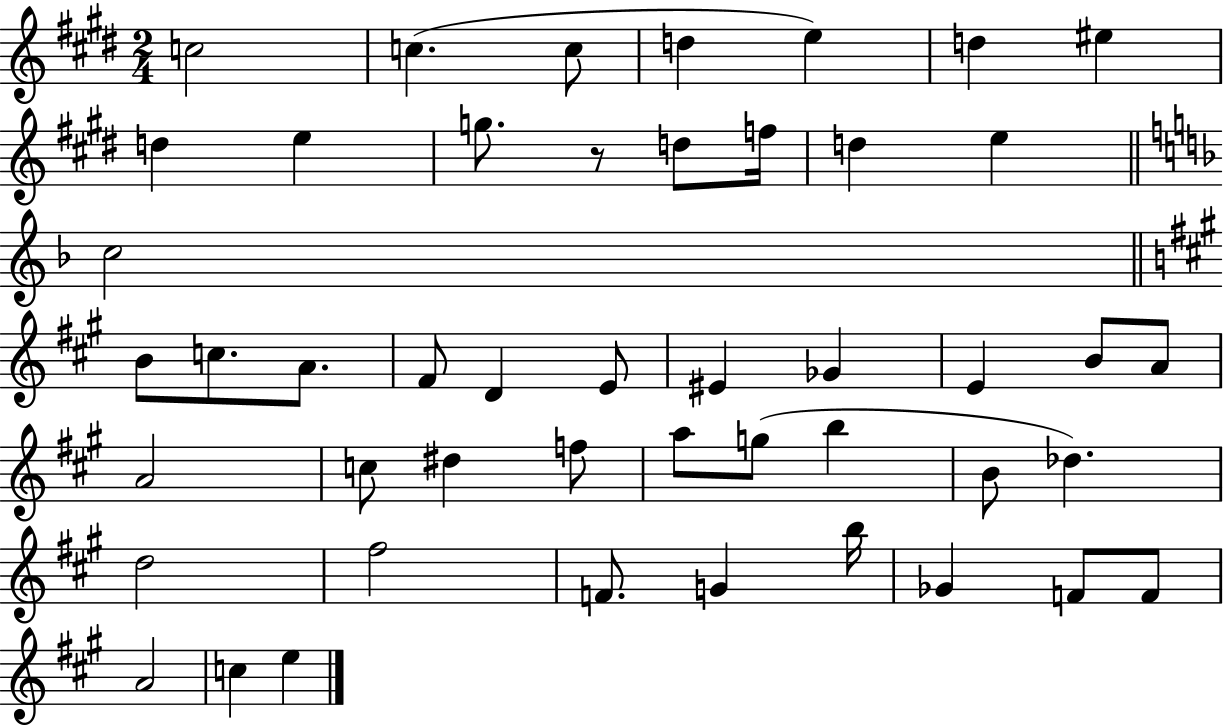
X:1
T:
M:2/4
L:1/8
K:E
=c4 | (=c3 =c | =d2 e2) | =d2 ^e2 |
=d2 e2 | =g3/2 z =d =f/2 | =d2 e2 ||
K:Dm
c4 ||
K:A
B =c3/2 A3/2 | F D2 E | ^E2 _G2 | E2 B A |
A4 | =c ^d2 =f | a (=g b2 | B _d3) |
d4 | f4 | =F3/2 =G2 b/2 | _G2 =F =F |
A4 | =c2 e2 |]